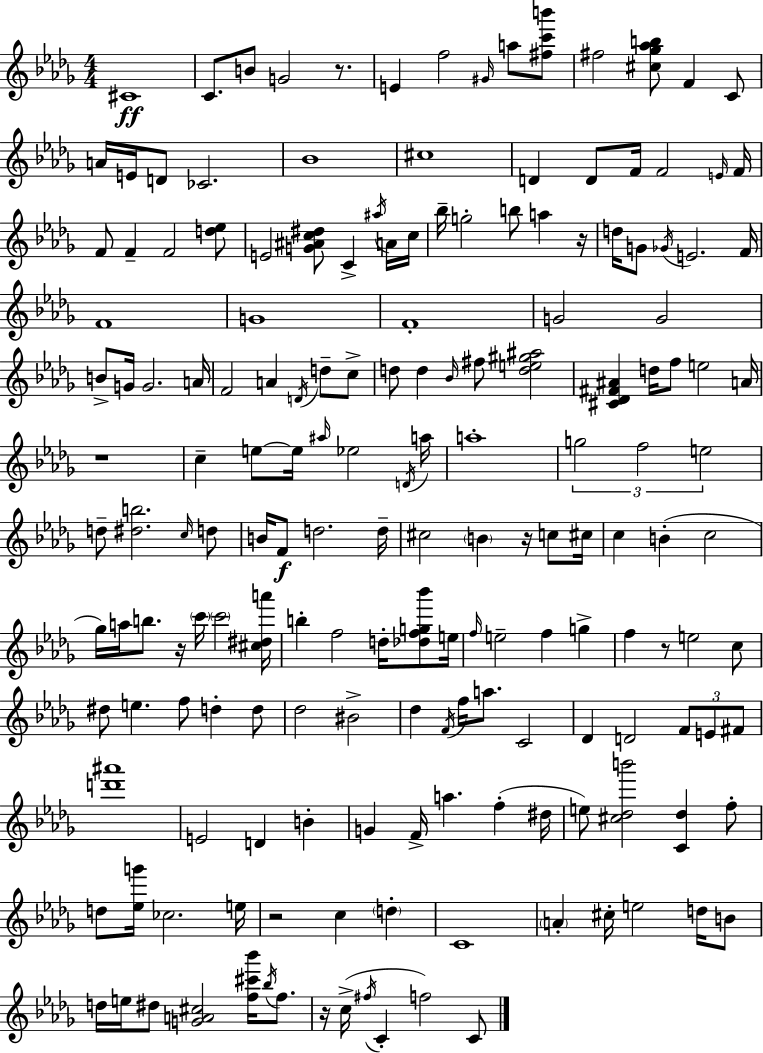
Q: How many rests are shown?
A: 8